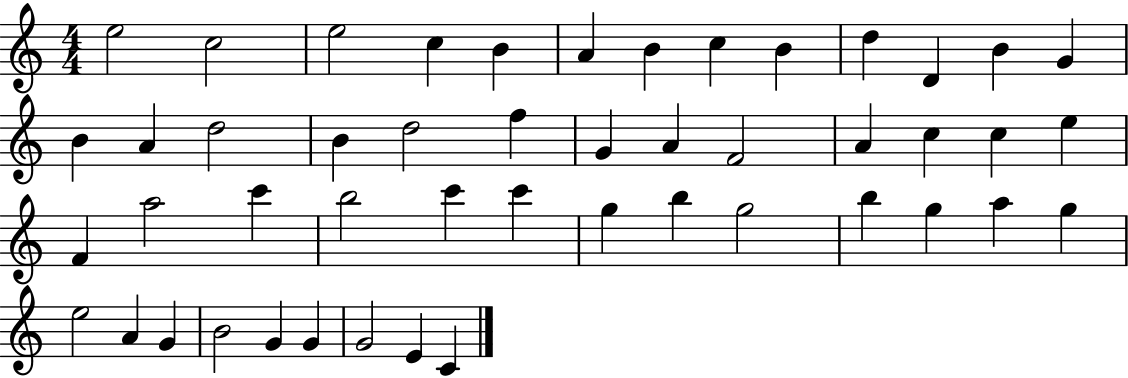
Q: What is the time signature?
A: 4/4